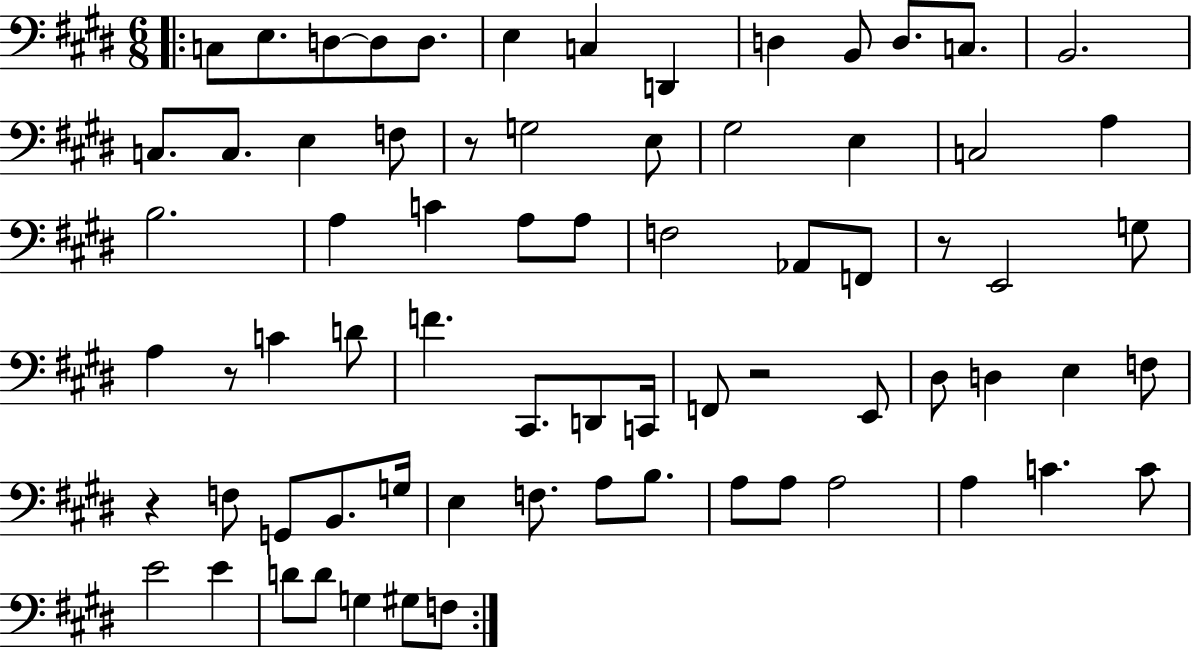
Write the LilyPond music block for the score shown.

{
  \clef bass
  \numericTimeSignature
  \time 6/8
  \key e \major
  \repeat volta 2 { \bar ".|:" c8 e8. d8~ d8 d8. | e4 c4 d,4 | d4 b,8 d8. c8. | b,2. | \break c8. c8. e4 f8 | r8 g2 e8 | gis2 e4 | c2 a4 | \break b2. | a4 c'4 a8 a8 | f2 aes,8 f,8 | r8 e,2 g8 | \break a4 r8 c'4 d'8 | f'4. cis,8. d,8 c,16 | f,8 r2 e,8 | dis8 d4 e4 f8 | \break r4 f8 g,8 b,8. g16 | e4 f8. a8 b8. | a8 a8 a2 | a4 c'4. c'8 | \break e'2 e'4 | d'8 d'8 g4 gis8 f8 | }
}